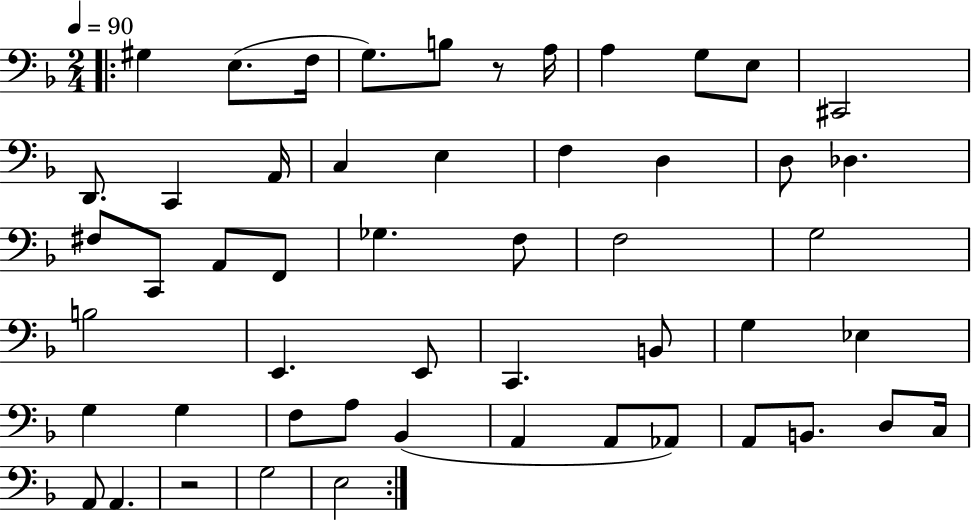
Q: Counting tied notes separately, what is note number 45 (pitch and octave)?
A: D3